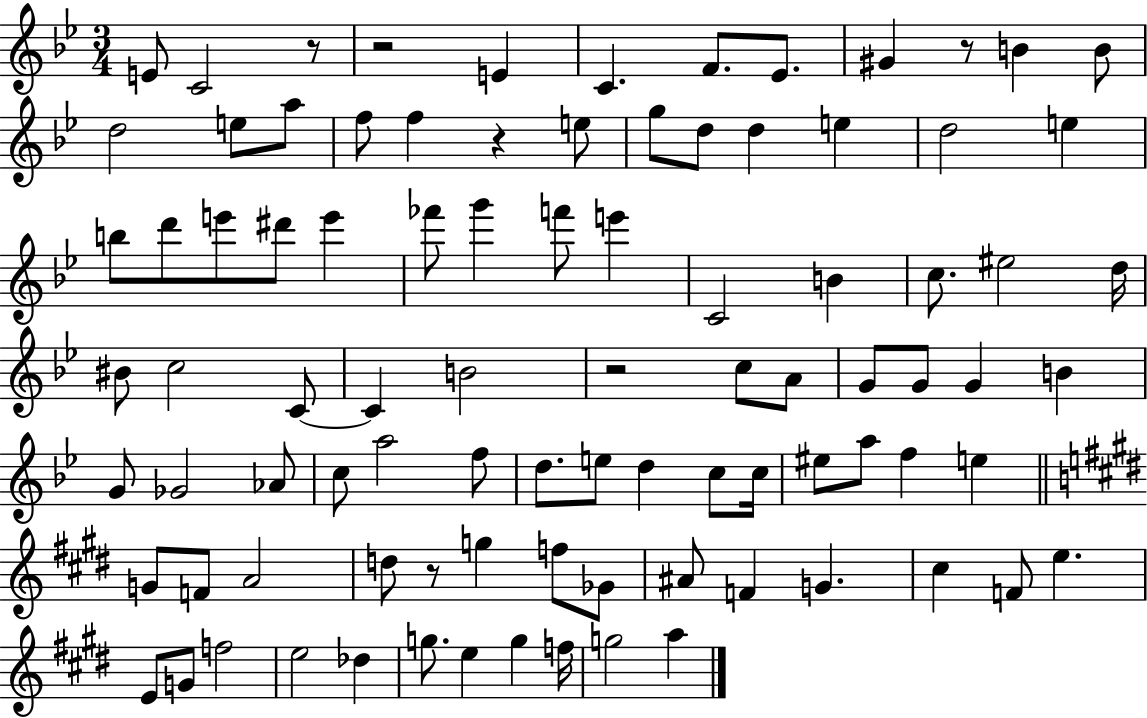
{
  \clef treble
  \numericTimeSignature
  \time 3/4
  \key bes \major
  e'8 c'2 r8 | r2 e'4 | c'4. f'8. ees'8. | gis'4 r8 b'4 b'8 | \break d''2 e''8 a''8 | f''8 f''4 r4 e''8 | g''8 d''8 d''4 e''4 | d''2 e''4 | \break b''8 d'''8 e'''8 dis'''8 e'''4 | fes'''8 g'''4 f'''8 e'''4 | c'2 b'4 | c''8. eis''2 d''16 | \break bis'8 c''2 c'8~ | c'4 b'2 | r2 c''8 a'8 | g'8 g'8 g'4 b'4 | \break g'8 ges'2 aes'8 | c''8 a''2 f''8 | d''8. e''8 d''4 c''8 c''16 | eis''8 a''8 f''4 e''4 | \break \bar "||" \break \key e \major g'8 f'8 a'2 | d''8 r8 g''4 f''8 ges'8 | ais'8 f'4 g'4. | cis''4 f'8 e''4. | \break e'8 g'8 f''2 | e''2 des''4 | g''8. e''4 g''4 f''16 | g''2 a''4 | \break \bar "|."
}